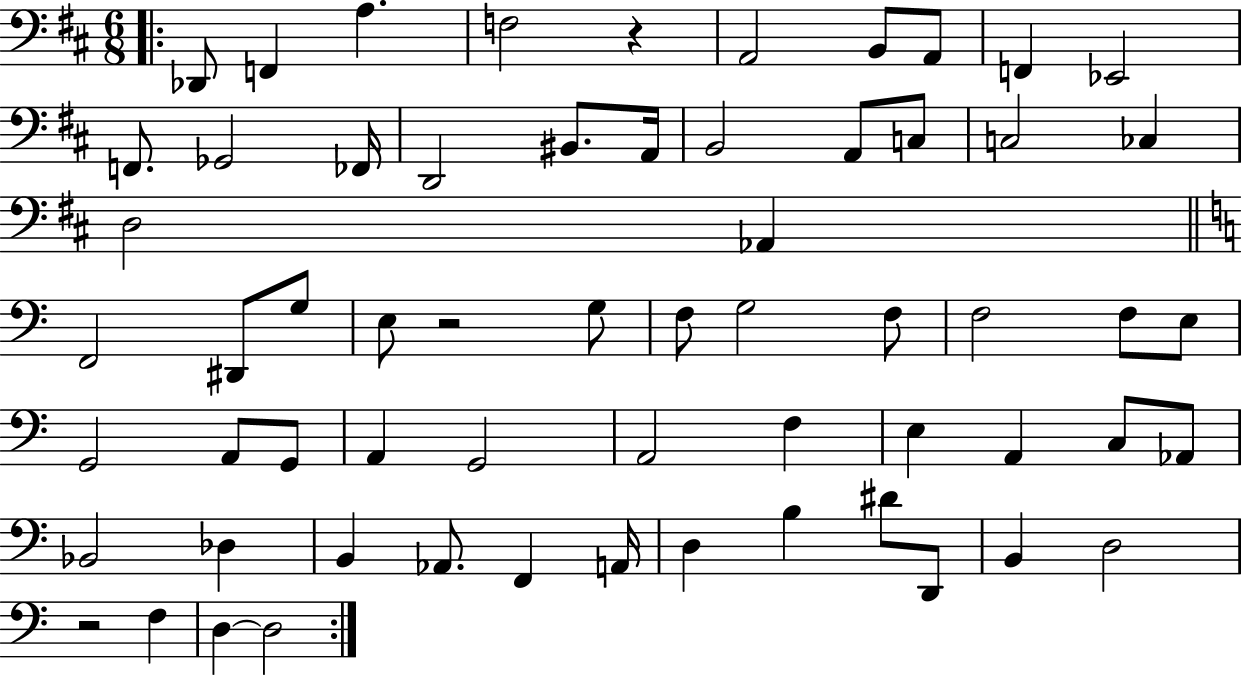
{
  \clef bass
  \numericTimeSignature
  \time 6/8
  \key d \major
  \repeat volta 2 { \bar ".|:" des,8 f,4 a4. | f2 r4 | a,2 b,8 a,8 | f,4 ees,2 | \break f,8. ges,2 fes,16 | d,2 bis,8. a,16 | b,2 a,8 c8 | c2 ces4 | \break d2 aes,4 | \bar "||" \break \key c \major f,2 dis,8 g8 | e8 r2 g8 | f8 g2 f8 | f2 f8 e8 | \break g,2 a,8 g,8 | a,4 g,2 | a,2 f4 | e4 a,4 c8 aes,8 | \break bes,2 des4 | b,4 aes,8. f,4 a,16 | d4 b4 dis'8 d,8 | b,4 d2 | \break r2 f4 | d4~ d2 | }
}